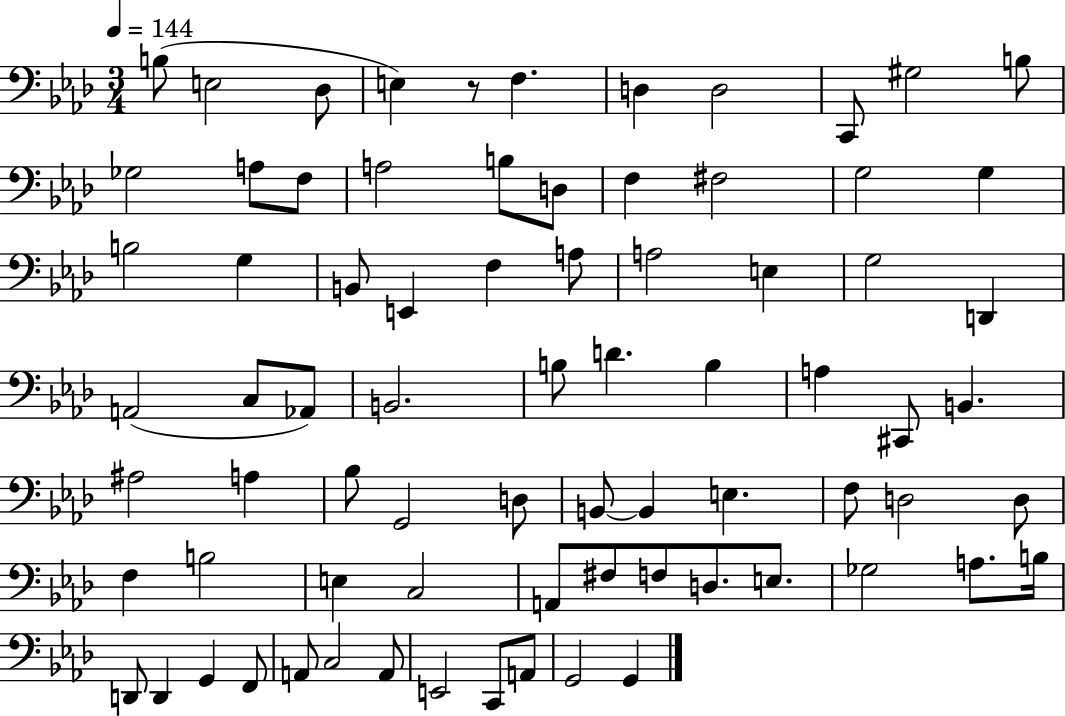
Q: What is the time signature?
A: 3/4